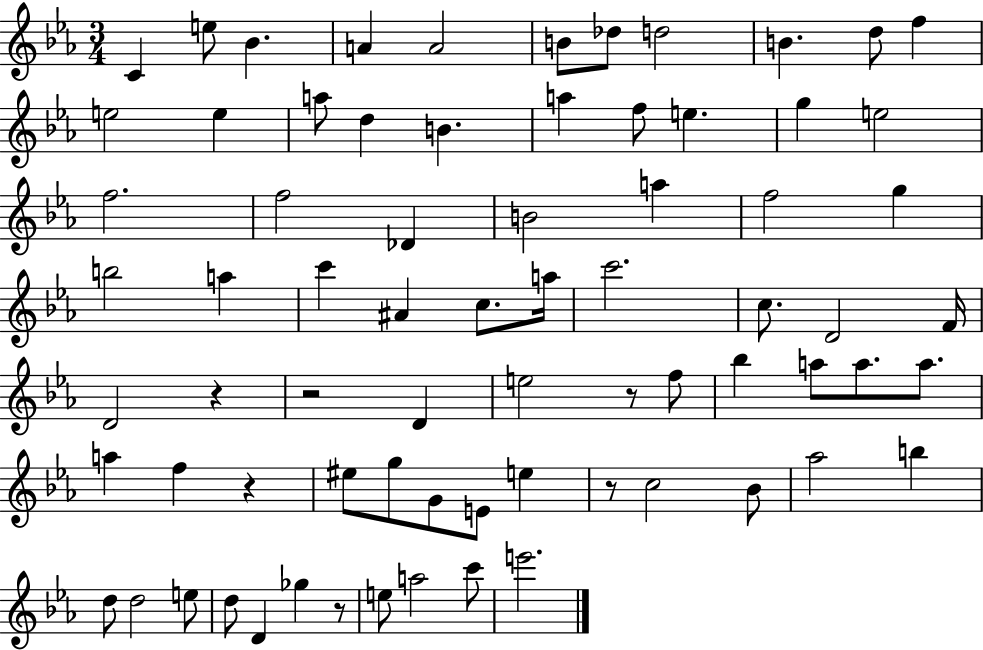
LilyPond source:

{
  \clef treble
  \numericTimeSignature
  \time 3/4
  \key ees \major
  c'4 e''8 bes'4. | a'4 a'2 | b'8 des''8 d''2 | b'4. d''8 f''4 | \break e''2 e''4 | a''8 d''4 b'4. | a''4 f''8 e''4. | g''4 e''2 | \break f''2. | f''2 des'4 | b'2 a''4 | f''2 g''4 | \break b''2 a''4 | c'''4 ais'4 c''8. a''16 | c'''2. | c''8. d'2 f'16 | \break d'2 r4 | r2 d'4 | e''2 r8 f''8 | bes''4 a''8 a''8. a''8. | \break a''4 f''4 r4 | eis''8 g''8 g'8 e'8 e''4 | r8 c''2 bes'8 | aes''2 b''4 | \break d''8 d''2 e''8 | d''8 d'4 ges''4 r8 | e''8 a''2 c'''8 | e'''2. | \break \bar "|."
}